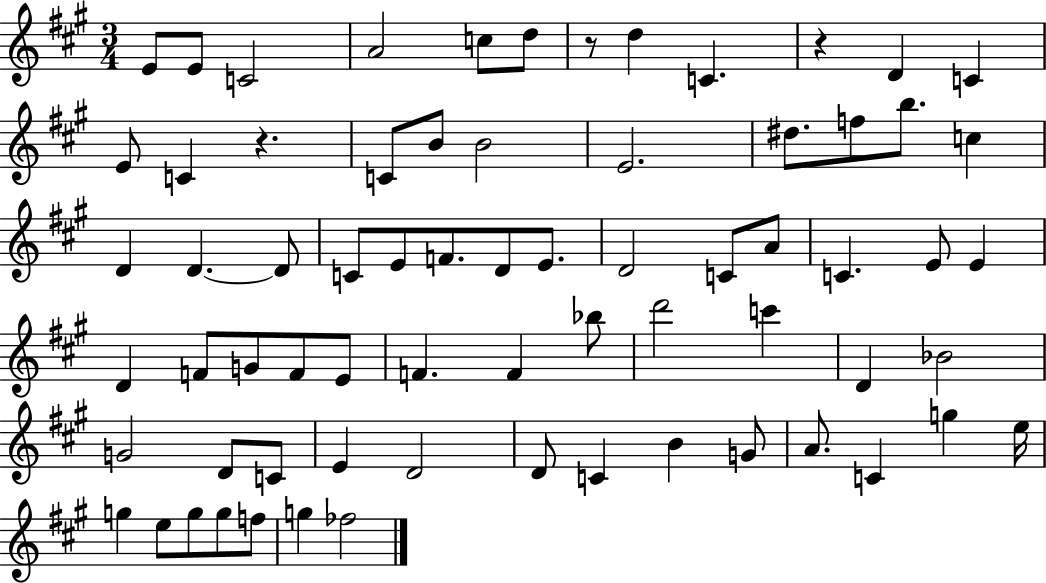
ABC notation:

X:1
T:
M:3/4
L:1/8
K:A
E E =C4 | A4 =c d | z d2 =C3 | z2 D2 =C2 |
E =C2 z3 | =C B B4 | E6 | ^d3/2 =f b3/2 =c2 |
D2 D3- D | =C E =F3/2 D E3/2 | D4 =C A | =C3 E E2 |
D2 =F =G =F E | =F3 =F2 _b | d'4 =c'2 | D2 _B4 |
=G4 D =C | E2 D4 | D =C2 B2 =G | A3/2 =C2 =g2 e/2 |
=g2 e =g =g =f | =g2 _f4 |]